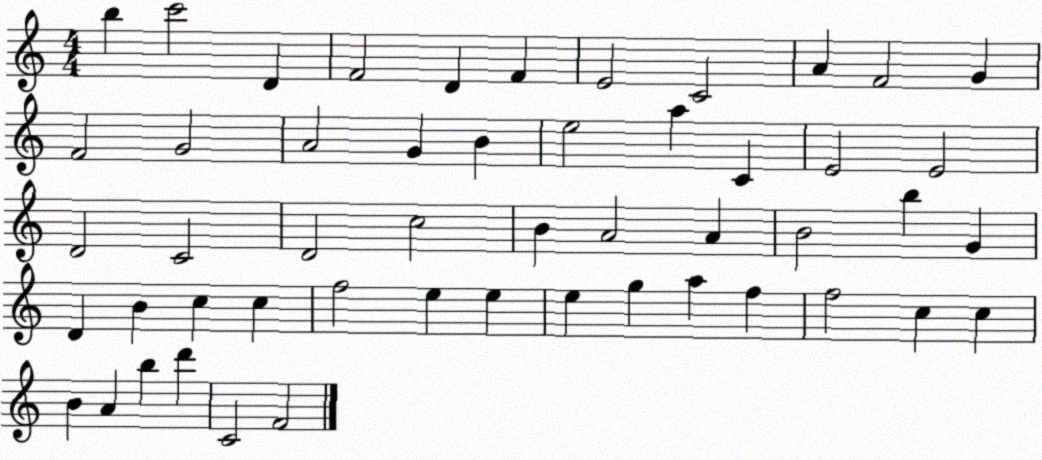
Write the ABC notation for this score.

X:1
T:
M:4/4
L:1/8
K:C
b2 c'4 D2 | F4 D2 F2 | E4 C4 | A2 F4 G2 |
F4 G4 | A4 G2 B2 | e4 a2 C2 | E4 E4 |
D4 C4 | D4 c4 | B2 A4 A2 | B4 b2 G2 |
D2 B2 c2 c2 | f4 e2 e2 | e2 g2 a2 f2 | f4 c2 c2 |
B2 A2 b2 d'2 | C4 F4 |]